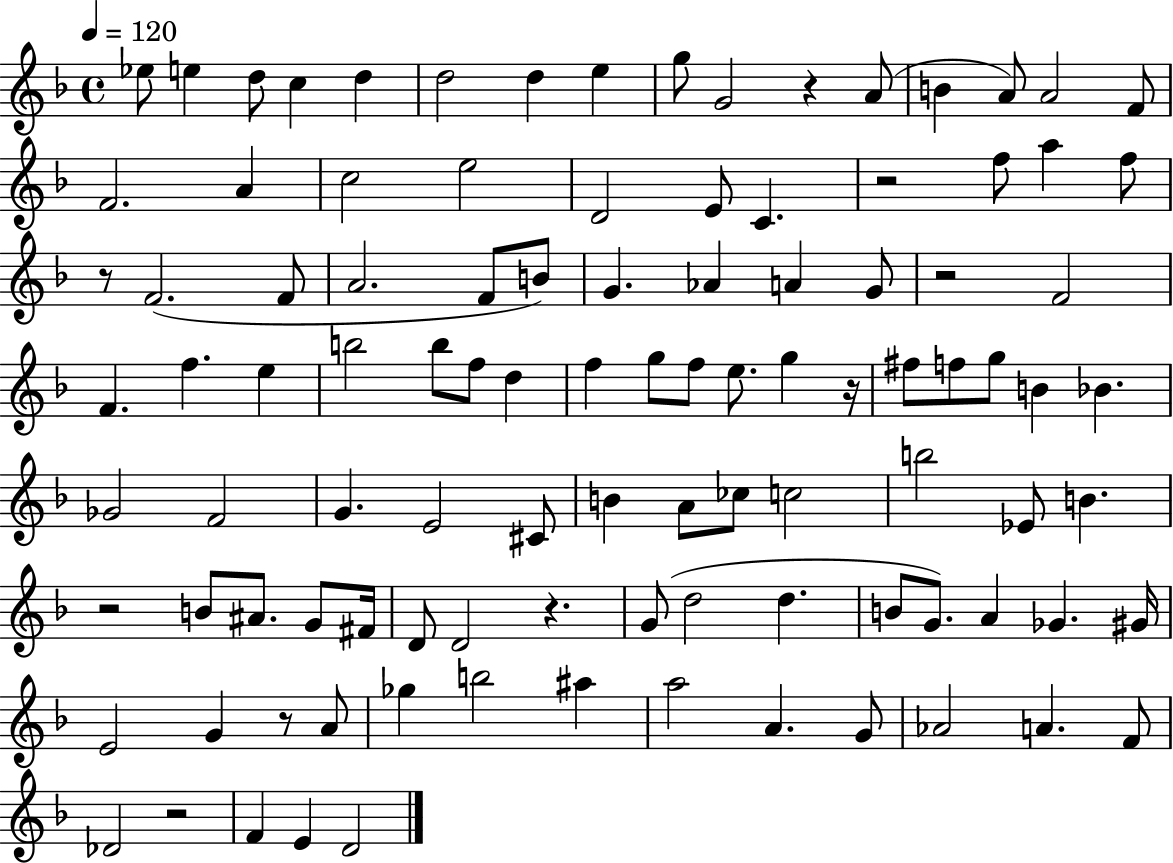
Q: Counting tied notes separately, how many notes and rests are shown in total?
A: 103